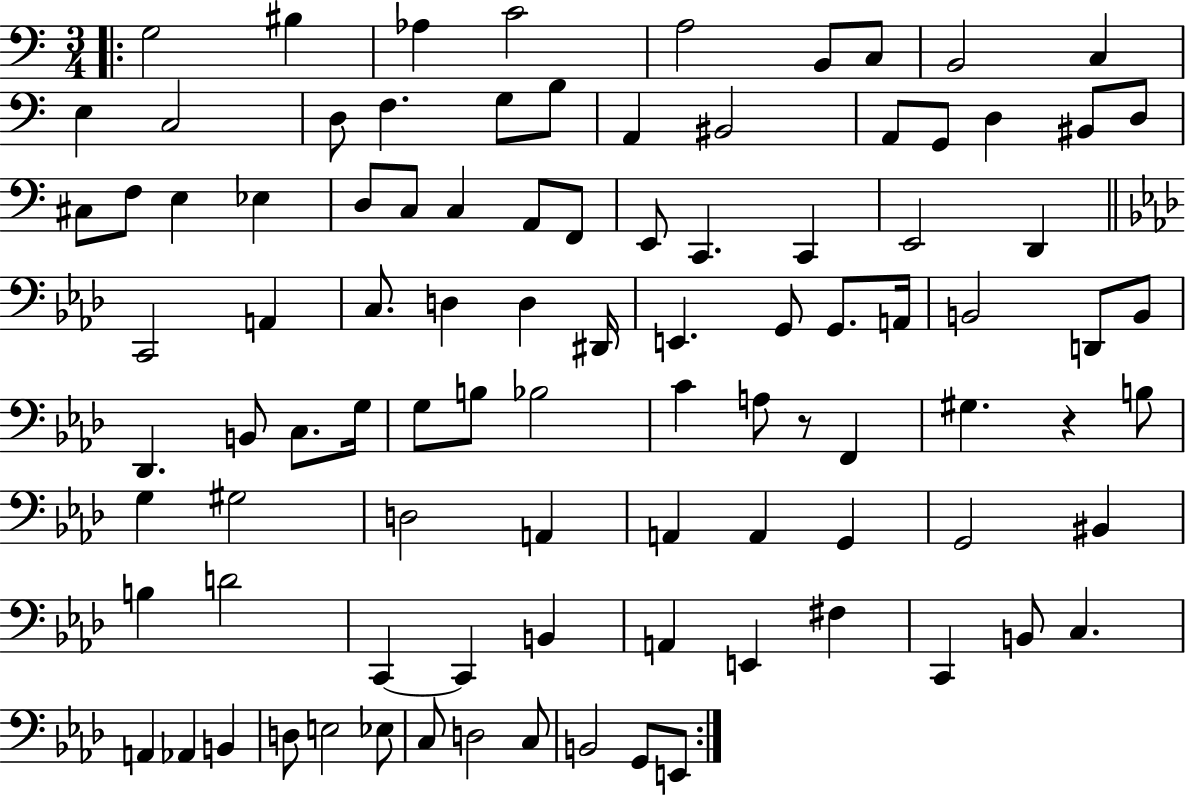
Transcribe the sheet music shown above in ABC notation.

X:1
T:
M:3/4
L:1/8
K:C clef=bass
|: G,4 ^B,2 | _A,2 C4 | A,4 B,, C, | B,,4 C,2 |
E,2 C,4 | D, F,3 G, B, | A,,2 ^B,,4 | A,, G,, D,2 ^B,, D, |
^C, F, E,2 _E,2 | D, C, C,2 A,, F,, | E,, C,,3 C,,2 | E,,4 D,,2 ||
K:Fm clef=bass
C,,4 =A,,2 | C,3/2 =D,2 =D,2 ^D,,/2 | =E,,3 G,, G,,3/2 =A,,/2 | =B,,4 =D,, =B,, |
D,,3 =B,, C,3/2 G,/2 | G, =B, _B,4 | C2 =A, z F,,2 | ^G,3 z2 =B, |
G,2 ^G,4 | =D,4 =A,,2 | =A,,2 =A,,2 G,,2 | G,,4 ^B,,2 |
=B,2 =D4 | C,,2- C,,2 =B,,2 | =A,,2 =E,,2 ^F,2 | C,,2 =B,, C,3 |
=A,,2 _A,,2 =B,,2 | =D, =E,4 _E, | C, =D,4 C, | =B,,4 G,, =E,, :|